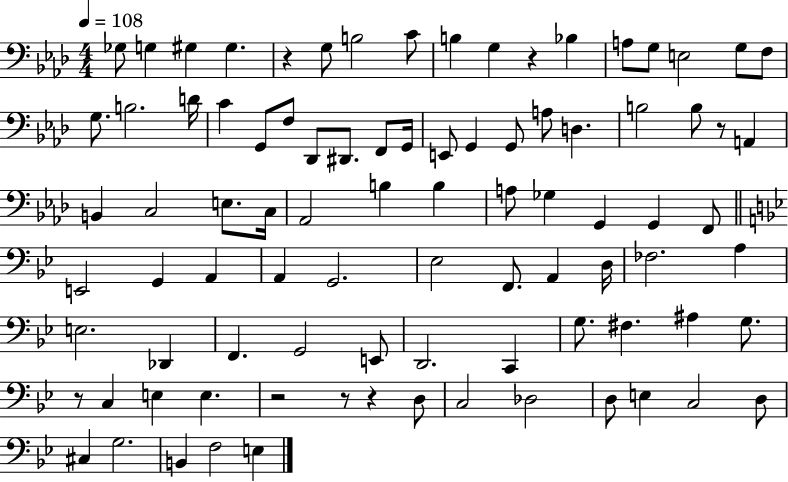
X:1
T:
M:4/4
L:1/8
Q:1/4=108
K:Ab clef=bass
_G, =G,2 ^G,2 ^G,3 | z2 G, =B,4 C | =B,2 G,2 z2 _B,2 | =A, G, =E,4 G, F, |
G,3/2 =B,6 =D/2 | C2 G,, F, D,, ^D,,3/2 F,, G,,/2 | =E,, G,,2 G,, =A, =D,3 | =B,4 =B, z =A,,2 |
=B,,2 C,4 =E,3/2 C,/2 | A,,4 =B,2 =B,2 | =A, _G,2 =G,,2 =G,,2 F,, ||
K:Gm clef=bass
=E,,4 G,,2 A,,2 | A,,2 G,,6 | E,4 F,,3/2 A,,2 D,/2 | _F,6 A,2 |
=E,6 _D,,2 | F,,3 G,,4 =E,, | D,,6 C,,2 | G,3/2 ^F,3 ^A,2 G,3/2 |
z C,2 =E,2 =E,3 | z4 z z2 D, | C,4 _D,4 | D, =E,2 C,4 D, |
^C,2 G,6 | =B,,2 F,4 =E,2 |]